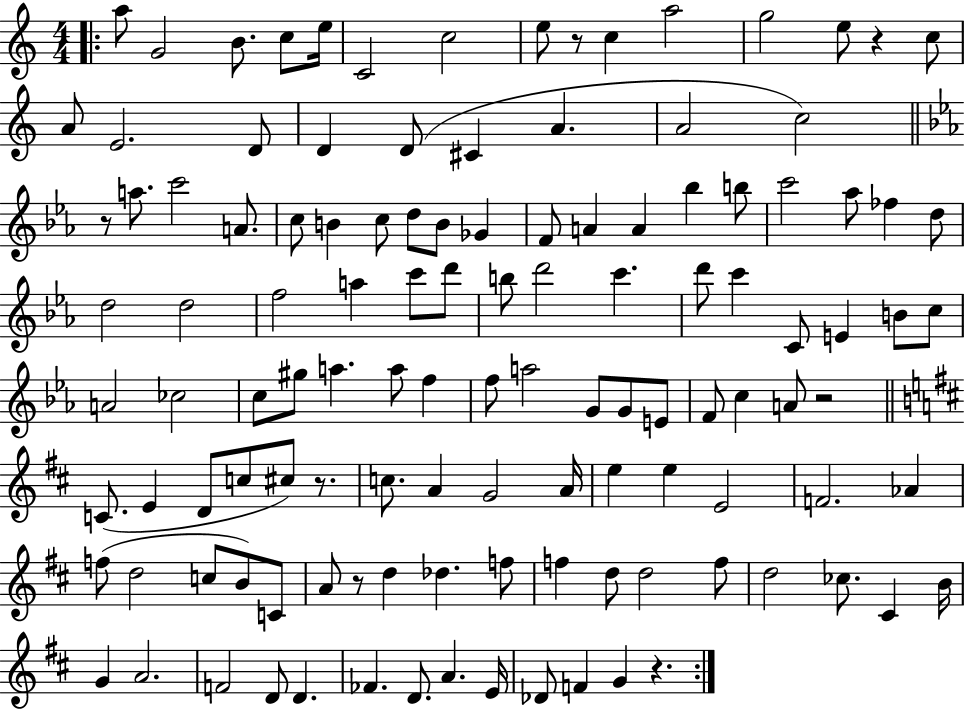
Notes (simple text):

A5/e G4/h B4/e. C5/e E5/s C4/h C5/h E5/e R/e C5/q A5/h G5/h E5/e R/q C5/e A4/e E4/h. D4/e D4/q D4/e C#4/q A4/q. A4/h C5/h R/e A5/e. C6/h A4/e. C5/e B4/q C5/e D5/e B4/e Gb4/q F4/e A4/q A4/q Bb5/q B5/e C6/h Ab5/e Fb5/q D5/e D5/h D5/h F5/h A5/q C6/e D6/e B5/e D6/h C6/q. D6/e C6/q C4/e E4/q B4/e C5/e A4/h Cb5/h C5/e G#5/e A5/q. A5/e F5/q F5/e A5/h G4/e G4/e E4/e F4/e C5/q A4/e R/h C4/e. E4/q D4/e C5/e C#5/e R/e. C5/e. A4/q G4/h A4/s E5/q E5/q E4/h F4/h. Ab4/q F5/e D5/h C5/e B4/e C4/e A4/e R/e D5/q Db5/q. F5/e F5/q D5/e D5/h F5/e D5/h Cb5/e. C#4/q B4/s G4/q A4/h. F4/h D4/e D4/q. Fb4/q. D4/e. A4/q. E4/s Db4/e F4/q G4/q R/q.